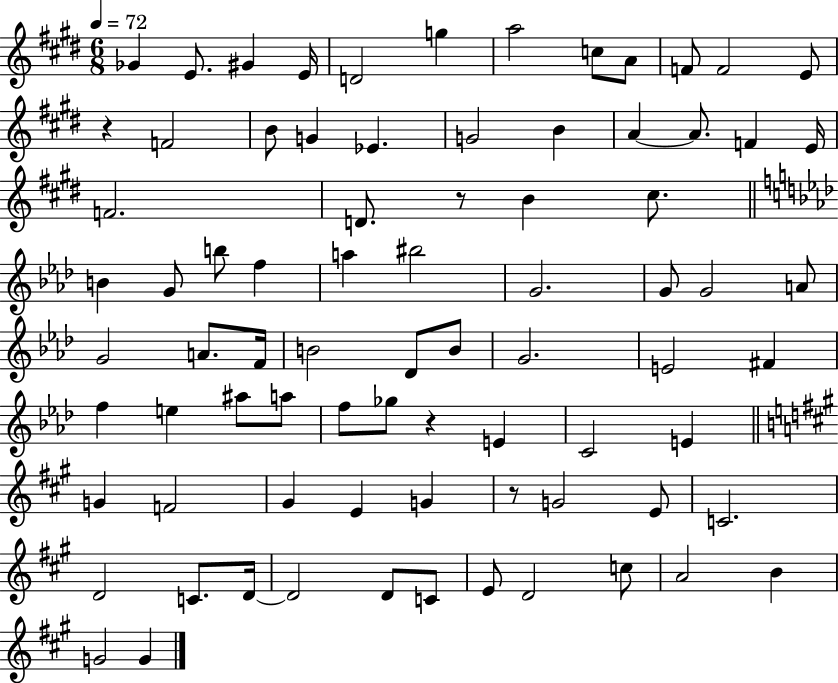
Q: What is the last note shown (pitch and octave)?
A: G4